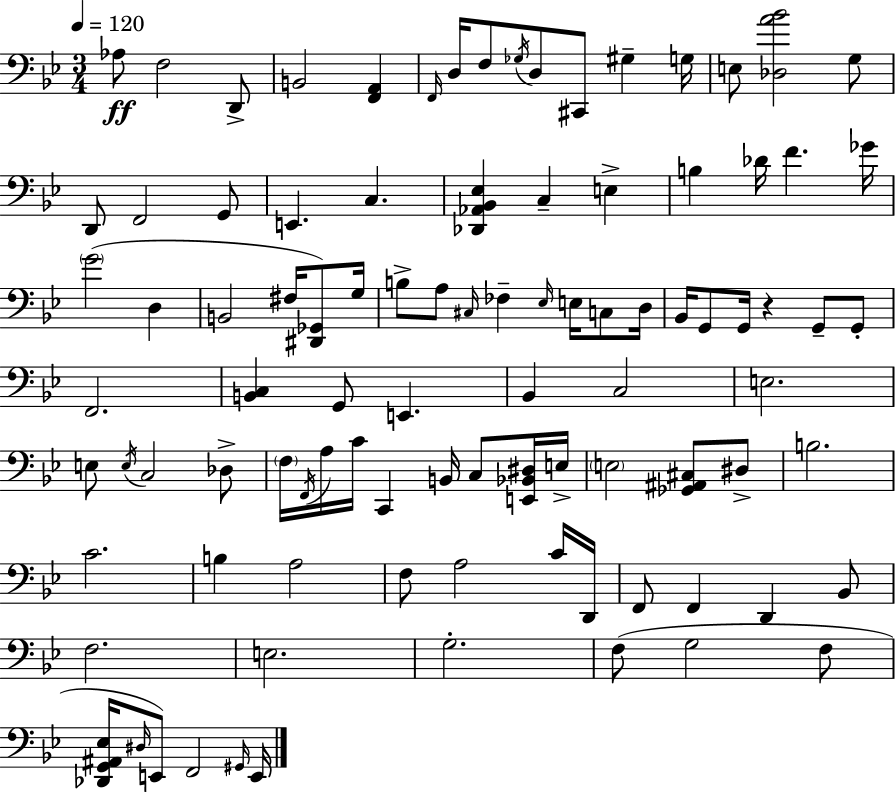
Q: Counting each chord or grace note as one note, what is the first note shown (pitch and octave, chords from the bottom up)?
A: Ab3